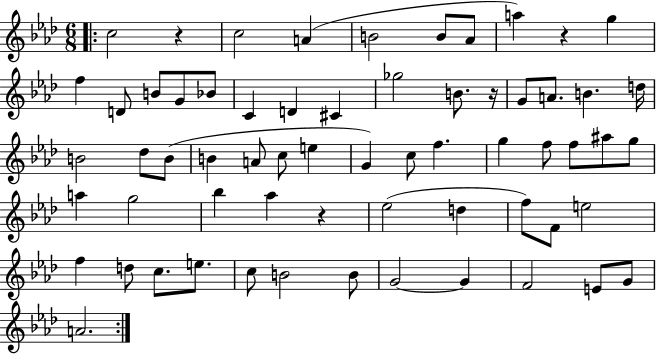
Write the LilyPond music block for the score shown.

{
  \clef treble
  \numericTimeSignature
  \time 6/8
  \key aes \major
  \repeat volta 2 { \bar ".|:" c''2 r4 | c''2 a'4( | b'2 b'8 aes'8 | a''4) r4 g''4 | \break f''4 d'8 b'8 g'8 bes'8 | c'4 d'4 cis'4 | ges''2 b'8. r16 | g'8 a'8. b'4. d''16 | \break b'2 des''8 b'8( | b'4 a'8 c''8 e''4 | g'4) c''8 f''4. | g''4 f''8 f''8 ais''8 g''8 | \break a''4 g''2 | bes''4 aes''4 r4 | ees''2( d''4 | f''8) f'8 e''2 | \break f''4 d''8 c''8. e''8. | c''8 b'2 b'8 | g'2~ g'4 | f'2 e'8 g'8 | \break a'2. | }
}